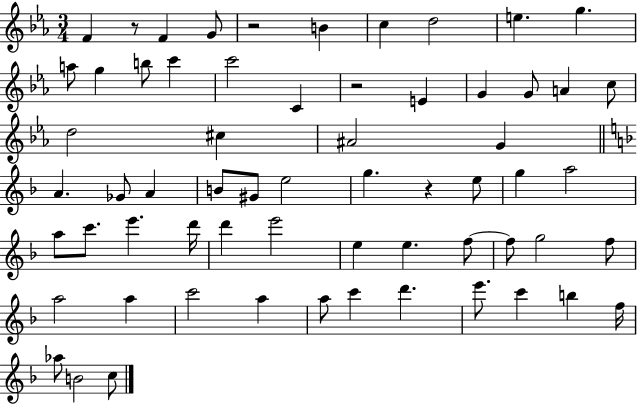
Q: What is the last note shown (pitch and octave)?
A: C5